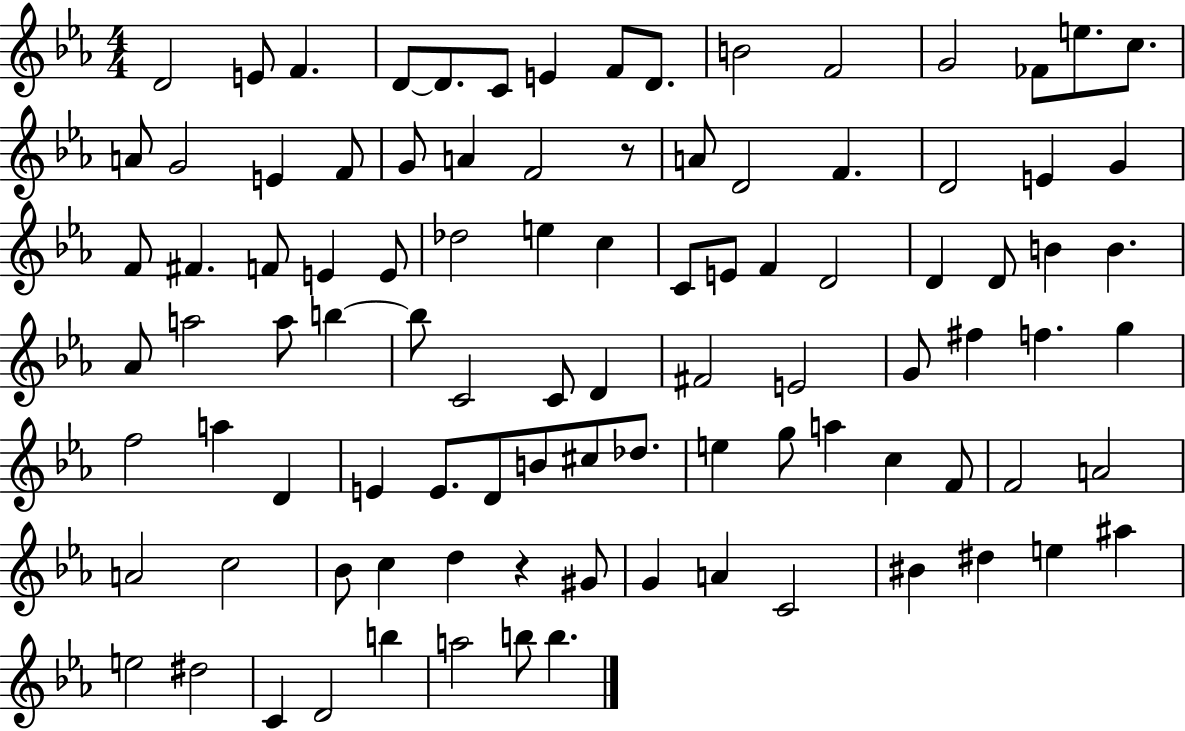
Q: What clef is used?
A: treble